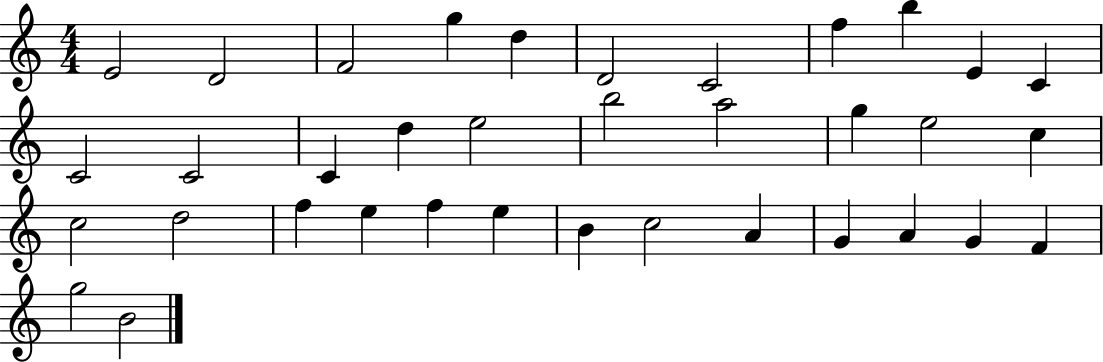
X:1
T:
M:4/4
L:1/8
K:C
E4 D4 | F4 g2 d2 | D4 C4 | f2 b2 E2 C2 |
C4 C4 | C2 d2 e4 | b4 a4 | g2 e4 c2 |
c4 d4 | f2 e2 f2 e2 | B2 c4 A2 | G2 A2 G2 F2 |
g4 B4 |]